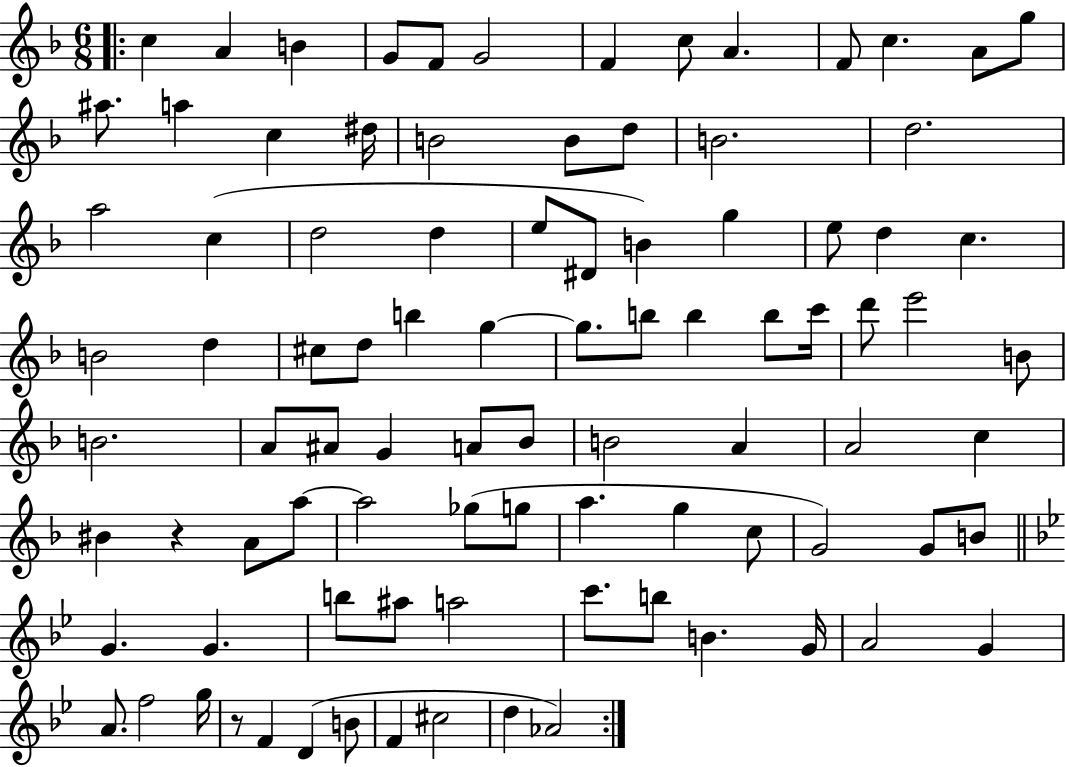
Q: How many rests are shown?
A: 2